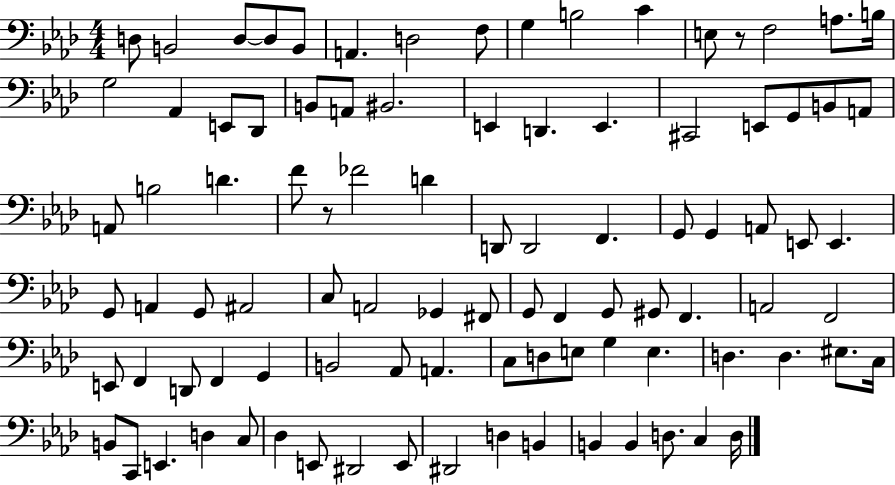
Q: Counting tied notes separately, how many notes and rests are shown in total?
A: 95